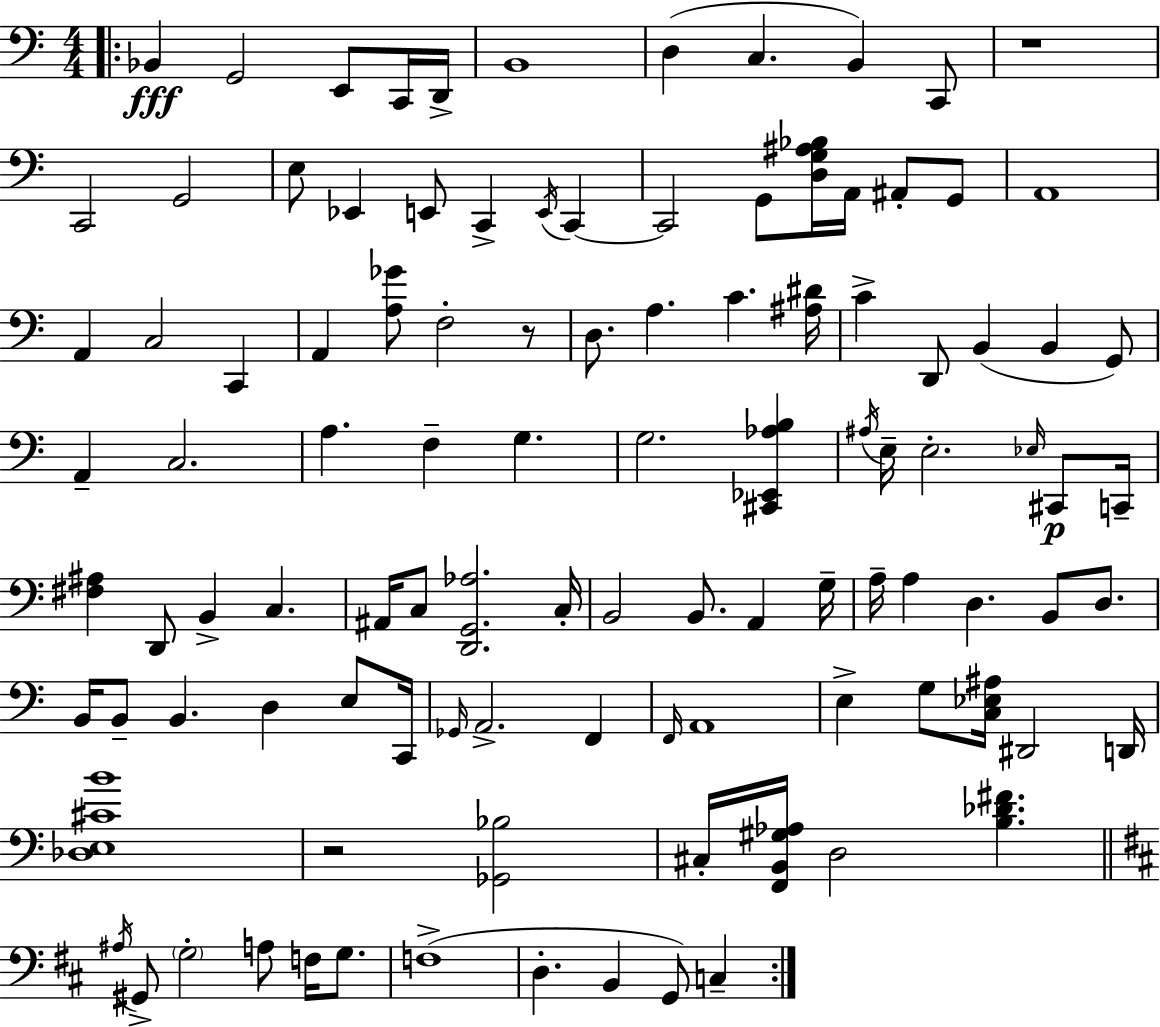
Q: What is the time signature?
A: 4/4